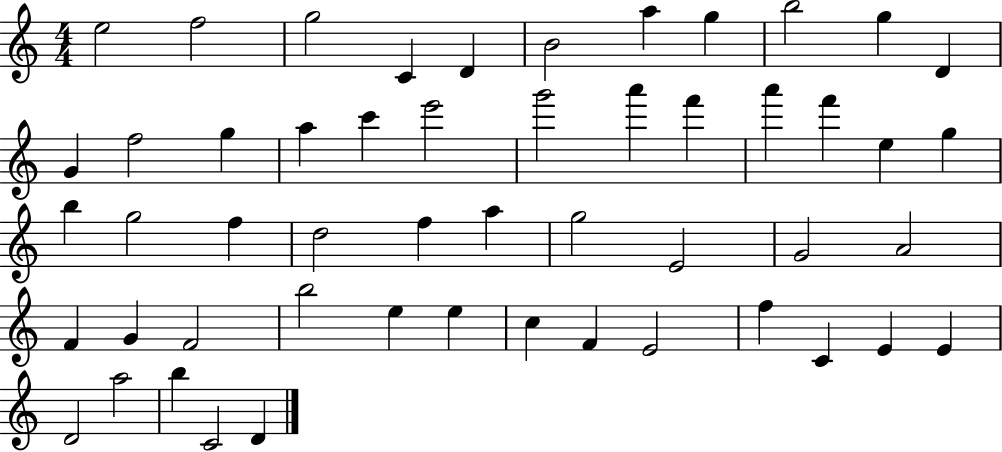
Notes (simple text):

E5/h F5/h G5/h C4/q D4/q B4/h A5/q G5/q B5/h G5/q D4/q G4/q F5/h G5/q A5/q C6/q E6/h G6/h A6/q F6/q A6/q F6/q E5/q G5/q B5/q G5/h F5/q D5/h F5/q A5/q G5/h E4/h G4/h A4/h F4/q G4/q F4/h B5/h E5/q E5/q C5/q F4/q E4/h F5/q C4/q E4/q E4/q D4/h A5/h B5/q C4/h D4/q